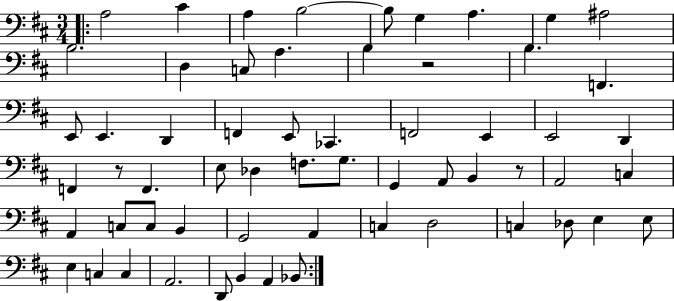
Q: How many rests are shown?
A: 3